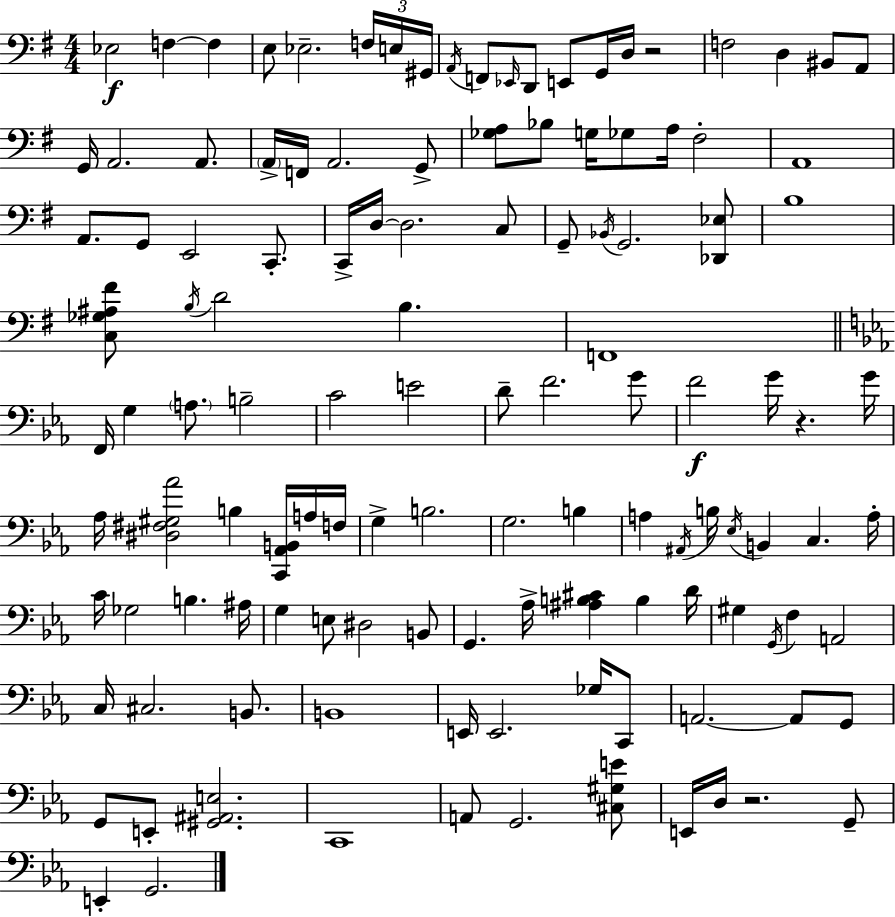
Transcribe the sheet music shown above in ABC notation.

X:1
T:
M:4/4
L:1/8
K:G clef=bass
!f!_E,4 =F,2- =F,2 | E, !tenuto!_E,6 (3=F,/2 =E,/2 ^G,,/2 | {/A,,/2} =F,, {_E,,/2} D,, =E,, G,,/2 D,/2 z4 | =F,4 D,2 ^B,, A,, |
G,,/2 A,,6 A,,3/2 | !accent!A,,/2 =F,,/2 A,,6 !accent!G,, | [_G,A,] _B, =G,/2 _G, A,/2 .F,4 | A,,8 |
A,,3/2 G,, E,,4 .C,,3/2 | !accent!C,,/2 D,/2- D,6 C, | !tenuto!G,, {/_B,,/2} G,,6 [_D,,_E,] | B,8 |
[C,_G,^A,F] {/B,/2} D4 B,3 | =F,,8 ||
K:Eb clef=bass
F,,/2 G,2 =A,3/2 !tenuto!=B,4 | C4 =E4 | !tenuto!D F6 G | !f!F4 G/2 z3 G/2 |
A,/2 [^D,^F,^G,A]4 =B,2 [C,,A,,=B,,]/2 =A,/2 =F,/2 | !accent!G,2 =B,6 | G,6 =B,2 | =A,2 {/^A,,/2} =B,/2 {/E,/2} =B,,2 C,3 .=A,/2 |
C/2 _G,4 =B,3 ^A,/2 | G,2 =E, ^D,4 =B,, | G,,3 !accent!A,/2 [^A,=B,^C]2 =B,2 D/2 | ^G,2 {/=G,,/2} F,2 =A,,4 |
C,/2 ^C,6 =B,,3/2 | =B,,8 | =E,,/2 =E,,6 _G,/2 C,, | =A,,6- =A,, G,, |
G,, .=E,, [^G,,^A,,=E,]6 | C,,8 | =A,, G,,6 [^C,^G,=E] | =E,,/2 D,/2 z6 !tenuto!G,, |
.=E,,2 G,,6 |]